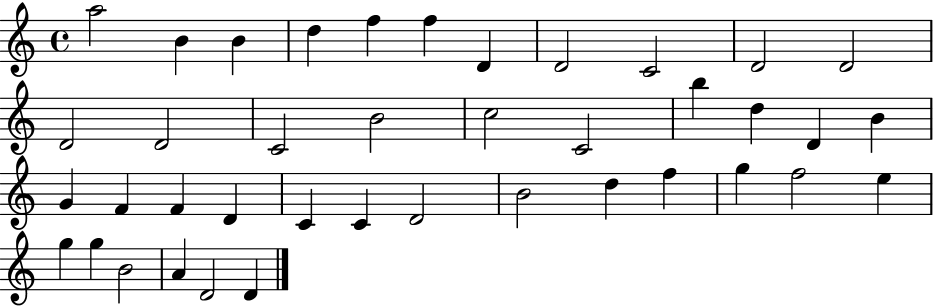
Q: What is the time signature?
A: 4/4